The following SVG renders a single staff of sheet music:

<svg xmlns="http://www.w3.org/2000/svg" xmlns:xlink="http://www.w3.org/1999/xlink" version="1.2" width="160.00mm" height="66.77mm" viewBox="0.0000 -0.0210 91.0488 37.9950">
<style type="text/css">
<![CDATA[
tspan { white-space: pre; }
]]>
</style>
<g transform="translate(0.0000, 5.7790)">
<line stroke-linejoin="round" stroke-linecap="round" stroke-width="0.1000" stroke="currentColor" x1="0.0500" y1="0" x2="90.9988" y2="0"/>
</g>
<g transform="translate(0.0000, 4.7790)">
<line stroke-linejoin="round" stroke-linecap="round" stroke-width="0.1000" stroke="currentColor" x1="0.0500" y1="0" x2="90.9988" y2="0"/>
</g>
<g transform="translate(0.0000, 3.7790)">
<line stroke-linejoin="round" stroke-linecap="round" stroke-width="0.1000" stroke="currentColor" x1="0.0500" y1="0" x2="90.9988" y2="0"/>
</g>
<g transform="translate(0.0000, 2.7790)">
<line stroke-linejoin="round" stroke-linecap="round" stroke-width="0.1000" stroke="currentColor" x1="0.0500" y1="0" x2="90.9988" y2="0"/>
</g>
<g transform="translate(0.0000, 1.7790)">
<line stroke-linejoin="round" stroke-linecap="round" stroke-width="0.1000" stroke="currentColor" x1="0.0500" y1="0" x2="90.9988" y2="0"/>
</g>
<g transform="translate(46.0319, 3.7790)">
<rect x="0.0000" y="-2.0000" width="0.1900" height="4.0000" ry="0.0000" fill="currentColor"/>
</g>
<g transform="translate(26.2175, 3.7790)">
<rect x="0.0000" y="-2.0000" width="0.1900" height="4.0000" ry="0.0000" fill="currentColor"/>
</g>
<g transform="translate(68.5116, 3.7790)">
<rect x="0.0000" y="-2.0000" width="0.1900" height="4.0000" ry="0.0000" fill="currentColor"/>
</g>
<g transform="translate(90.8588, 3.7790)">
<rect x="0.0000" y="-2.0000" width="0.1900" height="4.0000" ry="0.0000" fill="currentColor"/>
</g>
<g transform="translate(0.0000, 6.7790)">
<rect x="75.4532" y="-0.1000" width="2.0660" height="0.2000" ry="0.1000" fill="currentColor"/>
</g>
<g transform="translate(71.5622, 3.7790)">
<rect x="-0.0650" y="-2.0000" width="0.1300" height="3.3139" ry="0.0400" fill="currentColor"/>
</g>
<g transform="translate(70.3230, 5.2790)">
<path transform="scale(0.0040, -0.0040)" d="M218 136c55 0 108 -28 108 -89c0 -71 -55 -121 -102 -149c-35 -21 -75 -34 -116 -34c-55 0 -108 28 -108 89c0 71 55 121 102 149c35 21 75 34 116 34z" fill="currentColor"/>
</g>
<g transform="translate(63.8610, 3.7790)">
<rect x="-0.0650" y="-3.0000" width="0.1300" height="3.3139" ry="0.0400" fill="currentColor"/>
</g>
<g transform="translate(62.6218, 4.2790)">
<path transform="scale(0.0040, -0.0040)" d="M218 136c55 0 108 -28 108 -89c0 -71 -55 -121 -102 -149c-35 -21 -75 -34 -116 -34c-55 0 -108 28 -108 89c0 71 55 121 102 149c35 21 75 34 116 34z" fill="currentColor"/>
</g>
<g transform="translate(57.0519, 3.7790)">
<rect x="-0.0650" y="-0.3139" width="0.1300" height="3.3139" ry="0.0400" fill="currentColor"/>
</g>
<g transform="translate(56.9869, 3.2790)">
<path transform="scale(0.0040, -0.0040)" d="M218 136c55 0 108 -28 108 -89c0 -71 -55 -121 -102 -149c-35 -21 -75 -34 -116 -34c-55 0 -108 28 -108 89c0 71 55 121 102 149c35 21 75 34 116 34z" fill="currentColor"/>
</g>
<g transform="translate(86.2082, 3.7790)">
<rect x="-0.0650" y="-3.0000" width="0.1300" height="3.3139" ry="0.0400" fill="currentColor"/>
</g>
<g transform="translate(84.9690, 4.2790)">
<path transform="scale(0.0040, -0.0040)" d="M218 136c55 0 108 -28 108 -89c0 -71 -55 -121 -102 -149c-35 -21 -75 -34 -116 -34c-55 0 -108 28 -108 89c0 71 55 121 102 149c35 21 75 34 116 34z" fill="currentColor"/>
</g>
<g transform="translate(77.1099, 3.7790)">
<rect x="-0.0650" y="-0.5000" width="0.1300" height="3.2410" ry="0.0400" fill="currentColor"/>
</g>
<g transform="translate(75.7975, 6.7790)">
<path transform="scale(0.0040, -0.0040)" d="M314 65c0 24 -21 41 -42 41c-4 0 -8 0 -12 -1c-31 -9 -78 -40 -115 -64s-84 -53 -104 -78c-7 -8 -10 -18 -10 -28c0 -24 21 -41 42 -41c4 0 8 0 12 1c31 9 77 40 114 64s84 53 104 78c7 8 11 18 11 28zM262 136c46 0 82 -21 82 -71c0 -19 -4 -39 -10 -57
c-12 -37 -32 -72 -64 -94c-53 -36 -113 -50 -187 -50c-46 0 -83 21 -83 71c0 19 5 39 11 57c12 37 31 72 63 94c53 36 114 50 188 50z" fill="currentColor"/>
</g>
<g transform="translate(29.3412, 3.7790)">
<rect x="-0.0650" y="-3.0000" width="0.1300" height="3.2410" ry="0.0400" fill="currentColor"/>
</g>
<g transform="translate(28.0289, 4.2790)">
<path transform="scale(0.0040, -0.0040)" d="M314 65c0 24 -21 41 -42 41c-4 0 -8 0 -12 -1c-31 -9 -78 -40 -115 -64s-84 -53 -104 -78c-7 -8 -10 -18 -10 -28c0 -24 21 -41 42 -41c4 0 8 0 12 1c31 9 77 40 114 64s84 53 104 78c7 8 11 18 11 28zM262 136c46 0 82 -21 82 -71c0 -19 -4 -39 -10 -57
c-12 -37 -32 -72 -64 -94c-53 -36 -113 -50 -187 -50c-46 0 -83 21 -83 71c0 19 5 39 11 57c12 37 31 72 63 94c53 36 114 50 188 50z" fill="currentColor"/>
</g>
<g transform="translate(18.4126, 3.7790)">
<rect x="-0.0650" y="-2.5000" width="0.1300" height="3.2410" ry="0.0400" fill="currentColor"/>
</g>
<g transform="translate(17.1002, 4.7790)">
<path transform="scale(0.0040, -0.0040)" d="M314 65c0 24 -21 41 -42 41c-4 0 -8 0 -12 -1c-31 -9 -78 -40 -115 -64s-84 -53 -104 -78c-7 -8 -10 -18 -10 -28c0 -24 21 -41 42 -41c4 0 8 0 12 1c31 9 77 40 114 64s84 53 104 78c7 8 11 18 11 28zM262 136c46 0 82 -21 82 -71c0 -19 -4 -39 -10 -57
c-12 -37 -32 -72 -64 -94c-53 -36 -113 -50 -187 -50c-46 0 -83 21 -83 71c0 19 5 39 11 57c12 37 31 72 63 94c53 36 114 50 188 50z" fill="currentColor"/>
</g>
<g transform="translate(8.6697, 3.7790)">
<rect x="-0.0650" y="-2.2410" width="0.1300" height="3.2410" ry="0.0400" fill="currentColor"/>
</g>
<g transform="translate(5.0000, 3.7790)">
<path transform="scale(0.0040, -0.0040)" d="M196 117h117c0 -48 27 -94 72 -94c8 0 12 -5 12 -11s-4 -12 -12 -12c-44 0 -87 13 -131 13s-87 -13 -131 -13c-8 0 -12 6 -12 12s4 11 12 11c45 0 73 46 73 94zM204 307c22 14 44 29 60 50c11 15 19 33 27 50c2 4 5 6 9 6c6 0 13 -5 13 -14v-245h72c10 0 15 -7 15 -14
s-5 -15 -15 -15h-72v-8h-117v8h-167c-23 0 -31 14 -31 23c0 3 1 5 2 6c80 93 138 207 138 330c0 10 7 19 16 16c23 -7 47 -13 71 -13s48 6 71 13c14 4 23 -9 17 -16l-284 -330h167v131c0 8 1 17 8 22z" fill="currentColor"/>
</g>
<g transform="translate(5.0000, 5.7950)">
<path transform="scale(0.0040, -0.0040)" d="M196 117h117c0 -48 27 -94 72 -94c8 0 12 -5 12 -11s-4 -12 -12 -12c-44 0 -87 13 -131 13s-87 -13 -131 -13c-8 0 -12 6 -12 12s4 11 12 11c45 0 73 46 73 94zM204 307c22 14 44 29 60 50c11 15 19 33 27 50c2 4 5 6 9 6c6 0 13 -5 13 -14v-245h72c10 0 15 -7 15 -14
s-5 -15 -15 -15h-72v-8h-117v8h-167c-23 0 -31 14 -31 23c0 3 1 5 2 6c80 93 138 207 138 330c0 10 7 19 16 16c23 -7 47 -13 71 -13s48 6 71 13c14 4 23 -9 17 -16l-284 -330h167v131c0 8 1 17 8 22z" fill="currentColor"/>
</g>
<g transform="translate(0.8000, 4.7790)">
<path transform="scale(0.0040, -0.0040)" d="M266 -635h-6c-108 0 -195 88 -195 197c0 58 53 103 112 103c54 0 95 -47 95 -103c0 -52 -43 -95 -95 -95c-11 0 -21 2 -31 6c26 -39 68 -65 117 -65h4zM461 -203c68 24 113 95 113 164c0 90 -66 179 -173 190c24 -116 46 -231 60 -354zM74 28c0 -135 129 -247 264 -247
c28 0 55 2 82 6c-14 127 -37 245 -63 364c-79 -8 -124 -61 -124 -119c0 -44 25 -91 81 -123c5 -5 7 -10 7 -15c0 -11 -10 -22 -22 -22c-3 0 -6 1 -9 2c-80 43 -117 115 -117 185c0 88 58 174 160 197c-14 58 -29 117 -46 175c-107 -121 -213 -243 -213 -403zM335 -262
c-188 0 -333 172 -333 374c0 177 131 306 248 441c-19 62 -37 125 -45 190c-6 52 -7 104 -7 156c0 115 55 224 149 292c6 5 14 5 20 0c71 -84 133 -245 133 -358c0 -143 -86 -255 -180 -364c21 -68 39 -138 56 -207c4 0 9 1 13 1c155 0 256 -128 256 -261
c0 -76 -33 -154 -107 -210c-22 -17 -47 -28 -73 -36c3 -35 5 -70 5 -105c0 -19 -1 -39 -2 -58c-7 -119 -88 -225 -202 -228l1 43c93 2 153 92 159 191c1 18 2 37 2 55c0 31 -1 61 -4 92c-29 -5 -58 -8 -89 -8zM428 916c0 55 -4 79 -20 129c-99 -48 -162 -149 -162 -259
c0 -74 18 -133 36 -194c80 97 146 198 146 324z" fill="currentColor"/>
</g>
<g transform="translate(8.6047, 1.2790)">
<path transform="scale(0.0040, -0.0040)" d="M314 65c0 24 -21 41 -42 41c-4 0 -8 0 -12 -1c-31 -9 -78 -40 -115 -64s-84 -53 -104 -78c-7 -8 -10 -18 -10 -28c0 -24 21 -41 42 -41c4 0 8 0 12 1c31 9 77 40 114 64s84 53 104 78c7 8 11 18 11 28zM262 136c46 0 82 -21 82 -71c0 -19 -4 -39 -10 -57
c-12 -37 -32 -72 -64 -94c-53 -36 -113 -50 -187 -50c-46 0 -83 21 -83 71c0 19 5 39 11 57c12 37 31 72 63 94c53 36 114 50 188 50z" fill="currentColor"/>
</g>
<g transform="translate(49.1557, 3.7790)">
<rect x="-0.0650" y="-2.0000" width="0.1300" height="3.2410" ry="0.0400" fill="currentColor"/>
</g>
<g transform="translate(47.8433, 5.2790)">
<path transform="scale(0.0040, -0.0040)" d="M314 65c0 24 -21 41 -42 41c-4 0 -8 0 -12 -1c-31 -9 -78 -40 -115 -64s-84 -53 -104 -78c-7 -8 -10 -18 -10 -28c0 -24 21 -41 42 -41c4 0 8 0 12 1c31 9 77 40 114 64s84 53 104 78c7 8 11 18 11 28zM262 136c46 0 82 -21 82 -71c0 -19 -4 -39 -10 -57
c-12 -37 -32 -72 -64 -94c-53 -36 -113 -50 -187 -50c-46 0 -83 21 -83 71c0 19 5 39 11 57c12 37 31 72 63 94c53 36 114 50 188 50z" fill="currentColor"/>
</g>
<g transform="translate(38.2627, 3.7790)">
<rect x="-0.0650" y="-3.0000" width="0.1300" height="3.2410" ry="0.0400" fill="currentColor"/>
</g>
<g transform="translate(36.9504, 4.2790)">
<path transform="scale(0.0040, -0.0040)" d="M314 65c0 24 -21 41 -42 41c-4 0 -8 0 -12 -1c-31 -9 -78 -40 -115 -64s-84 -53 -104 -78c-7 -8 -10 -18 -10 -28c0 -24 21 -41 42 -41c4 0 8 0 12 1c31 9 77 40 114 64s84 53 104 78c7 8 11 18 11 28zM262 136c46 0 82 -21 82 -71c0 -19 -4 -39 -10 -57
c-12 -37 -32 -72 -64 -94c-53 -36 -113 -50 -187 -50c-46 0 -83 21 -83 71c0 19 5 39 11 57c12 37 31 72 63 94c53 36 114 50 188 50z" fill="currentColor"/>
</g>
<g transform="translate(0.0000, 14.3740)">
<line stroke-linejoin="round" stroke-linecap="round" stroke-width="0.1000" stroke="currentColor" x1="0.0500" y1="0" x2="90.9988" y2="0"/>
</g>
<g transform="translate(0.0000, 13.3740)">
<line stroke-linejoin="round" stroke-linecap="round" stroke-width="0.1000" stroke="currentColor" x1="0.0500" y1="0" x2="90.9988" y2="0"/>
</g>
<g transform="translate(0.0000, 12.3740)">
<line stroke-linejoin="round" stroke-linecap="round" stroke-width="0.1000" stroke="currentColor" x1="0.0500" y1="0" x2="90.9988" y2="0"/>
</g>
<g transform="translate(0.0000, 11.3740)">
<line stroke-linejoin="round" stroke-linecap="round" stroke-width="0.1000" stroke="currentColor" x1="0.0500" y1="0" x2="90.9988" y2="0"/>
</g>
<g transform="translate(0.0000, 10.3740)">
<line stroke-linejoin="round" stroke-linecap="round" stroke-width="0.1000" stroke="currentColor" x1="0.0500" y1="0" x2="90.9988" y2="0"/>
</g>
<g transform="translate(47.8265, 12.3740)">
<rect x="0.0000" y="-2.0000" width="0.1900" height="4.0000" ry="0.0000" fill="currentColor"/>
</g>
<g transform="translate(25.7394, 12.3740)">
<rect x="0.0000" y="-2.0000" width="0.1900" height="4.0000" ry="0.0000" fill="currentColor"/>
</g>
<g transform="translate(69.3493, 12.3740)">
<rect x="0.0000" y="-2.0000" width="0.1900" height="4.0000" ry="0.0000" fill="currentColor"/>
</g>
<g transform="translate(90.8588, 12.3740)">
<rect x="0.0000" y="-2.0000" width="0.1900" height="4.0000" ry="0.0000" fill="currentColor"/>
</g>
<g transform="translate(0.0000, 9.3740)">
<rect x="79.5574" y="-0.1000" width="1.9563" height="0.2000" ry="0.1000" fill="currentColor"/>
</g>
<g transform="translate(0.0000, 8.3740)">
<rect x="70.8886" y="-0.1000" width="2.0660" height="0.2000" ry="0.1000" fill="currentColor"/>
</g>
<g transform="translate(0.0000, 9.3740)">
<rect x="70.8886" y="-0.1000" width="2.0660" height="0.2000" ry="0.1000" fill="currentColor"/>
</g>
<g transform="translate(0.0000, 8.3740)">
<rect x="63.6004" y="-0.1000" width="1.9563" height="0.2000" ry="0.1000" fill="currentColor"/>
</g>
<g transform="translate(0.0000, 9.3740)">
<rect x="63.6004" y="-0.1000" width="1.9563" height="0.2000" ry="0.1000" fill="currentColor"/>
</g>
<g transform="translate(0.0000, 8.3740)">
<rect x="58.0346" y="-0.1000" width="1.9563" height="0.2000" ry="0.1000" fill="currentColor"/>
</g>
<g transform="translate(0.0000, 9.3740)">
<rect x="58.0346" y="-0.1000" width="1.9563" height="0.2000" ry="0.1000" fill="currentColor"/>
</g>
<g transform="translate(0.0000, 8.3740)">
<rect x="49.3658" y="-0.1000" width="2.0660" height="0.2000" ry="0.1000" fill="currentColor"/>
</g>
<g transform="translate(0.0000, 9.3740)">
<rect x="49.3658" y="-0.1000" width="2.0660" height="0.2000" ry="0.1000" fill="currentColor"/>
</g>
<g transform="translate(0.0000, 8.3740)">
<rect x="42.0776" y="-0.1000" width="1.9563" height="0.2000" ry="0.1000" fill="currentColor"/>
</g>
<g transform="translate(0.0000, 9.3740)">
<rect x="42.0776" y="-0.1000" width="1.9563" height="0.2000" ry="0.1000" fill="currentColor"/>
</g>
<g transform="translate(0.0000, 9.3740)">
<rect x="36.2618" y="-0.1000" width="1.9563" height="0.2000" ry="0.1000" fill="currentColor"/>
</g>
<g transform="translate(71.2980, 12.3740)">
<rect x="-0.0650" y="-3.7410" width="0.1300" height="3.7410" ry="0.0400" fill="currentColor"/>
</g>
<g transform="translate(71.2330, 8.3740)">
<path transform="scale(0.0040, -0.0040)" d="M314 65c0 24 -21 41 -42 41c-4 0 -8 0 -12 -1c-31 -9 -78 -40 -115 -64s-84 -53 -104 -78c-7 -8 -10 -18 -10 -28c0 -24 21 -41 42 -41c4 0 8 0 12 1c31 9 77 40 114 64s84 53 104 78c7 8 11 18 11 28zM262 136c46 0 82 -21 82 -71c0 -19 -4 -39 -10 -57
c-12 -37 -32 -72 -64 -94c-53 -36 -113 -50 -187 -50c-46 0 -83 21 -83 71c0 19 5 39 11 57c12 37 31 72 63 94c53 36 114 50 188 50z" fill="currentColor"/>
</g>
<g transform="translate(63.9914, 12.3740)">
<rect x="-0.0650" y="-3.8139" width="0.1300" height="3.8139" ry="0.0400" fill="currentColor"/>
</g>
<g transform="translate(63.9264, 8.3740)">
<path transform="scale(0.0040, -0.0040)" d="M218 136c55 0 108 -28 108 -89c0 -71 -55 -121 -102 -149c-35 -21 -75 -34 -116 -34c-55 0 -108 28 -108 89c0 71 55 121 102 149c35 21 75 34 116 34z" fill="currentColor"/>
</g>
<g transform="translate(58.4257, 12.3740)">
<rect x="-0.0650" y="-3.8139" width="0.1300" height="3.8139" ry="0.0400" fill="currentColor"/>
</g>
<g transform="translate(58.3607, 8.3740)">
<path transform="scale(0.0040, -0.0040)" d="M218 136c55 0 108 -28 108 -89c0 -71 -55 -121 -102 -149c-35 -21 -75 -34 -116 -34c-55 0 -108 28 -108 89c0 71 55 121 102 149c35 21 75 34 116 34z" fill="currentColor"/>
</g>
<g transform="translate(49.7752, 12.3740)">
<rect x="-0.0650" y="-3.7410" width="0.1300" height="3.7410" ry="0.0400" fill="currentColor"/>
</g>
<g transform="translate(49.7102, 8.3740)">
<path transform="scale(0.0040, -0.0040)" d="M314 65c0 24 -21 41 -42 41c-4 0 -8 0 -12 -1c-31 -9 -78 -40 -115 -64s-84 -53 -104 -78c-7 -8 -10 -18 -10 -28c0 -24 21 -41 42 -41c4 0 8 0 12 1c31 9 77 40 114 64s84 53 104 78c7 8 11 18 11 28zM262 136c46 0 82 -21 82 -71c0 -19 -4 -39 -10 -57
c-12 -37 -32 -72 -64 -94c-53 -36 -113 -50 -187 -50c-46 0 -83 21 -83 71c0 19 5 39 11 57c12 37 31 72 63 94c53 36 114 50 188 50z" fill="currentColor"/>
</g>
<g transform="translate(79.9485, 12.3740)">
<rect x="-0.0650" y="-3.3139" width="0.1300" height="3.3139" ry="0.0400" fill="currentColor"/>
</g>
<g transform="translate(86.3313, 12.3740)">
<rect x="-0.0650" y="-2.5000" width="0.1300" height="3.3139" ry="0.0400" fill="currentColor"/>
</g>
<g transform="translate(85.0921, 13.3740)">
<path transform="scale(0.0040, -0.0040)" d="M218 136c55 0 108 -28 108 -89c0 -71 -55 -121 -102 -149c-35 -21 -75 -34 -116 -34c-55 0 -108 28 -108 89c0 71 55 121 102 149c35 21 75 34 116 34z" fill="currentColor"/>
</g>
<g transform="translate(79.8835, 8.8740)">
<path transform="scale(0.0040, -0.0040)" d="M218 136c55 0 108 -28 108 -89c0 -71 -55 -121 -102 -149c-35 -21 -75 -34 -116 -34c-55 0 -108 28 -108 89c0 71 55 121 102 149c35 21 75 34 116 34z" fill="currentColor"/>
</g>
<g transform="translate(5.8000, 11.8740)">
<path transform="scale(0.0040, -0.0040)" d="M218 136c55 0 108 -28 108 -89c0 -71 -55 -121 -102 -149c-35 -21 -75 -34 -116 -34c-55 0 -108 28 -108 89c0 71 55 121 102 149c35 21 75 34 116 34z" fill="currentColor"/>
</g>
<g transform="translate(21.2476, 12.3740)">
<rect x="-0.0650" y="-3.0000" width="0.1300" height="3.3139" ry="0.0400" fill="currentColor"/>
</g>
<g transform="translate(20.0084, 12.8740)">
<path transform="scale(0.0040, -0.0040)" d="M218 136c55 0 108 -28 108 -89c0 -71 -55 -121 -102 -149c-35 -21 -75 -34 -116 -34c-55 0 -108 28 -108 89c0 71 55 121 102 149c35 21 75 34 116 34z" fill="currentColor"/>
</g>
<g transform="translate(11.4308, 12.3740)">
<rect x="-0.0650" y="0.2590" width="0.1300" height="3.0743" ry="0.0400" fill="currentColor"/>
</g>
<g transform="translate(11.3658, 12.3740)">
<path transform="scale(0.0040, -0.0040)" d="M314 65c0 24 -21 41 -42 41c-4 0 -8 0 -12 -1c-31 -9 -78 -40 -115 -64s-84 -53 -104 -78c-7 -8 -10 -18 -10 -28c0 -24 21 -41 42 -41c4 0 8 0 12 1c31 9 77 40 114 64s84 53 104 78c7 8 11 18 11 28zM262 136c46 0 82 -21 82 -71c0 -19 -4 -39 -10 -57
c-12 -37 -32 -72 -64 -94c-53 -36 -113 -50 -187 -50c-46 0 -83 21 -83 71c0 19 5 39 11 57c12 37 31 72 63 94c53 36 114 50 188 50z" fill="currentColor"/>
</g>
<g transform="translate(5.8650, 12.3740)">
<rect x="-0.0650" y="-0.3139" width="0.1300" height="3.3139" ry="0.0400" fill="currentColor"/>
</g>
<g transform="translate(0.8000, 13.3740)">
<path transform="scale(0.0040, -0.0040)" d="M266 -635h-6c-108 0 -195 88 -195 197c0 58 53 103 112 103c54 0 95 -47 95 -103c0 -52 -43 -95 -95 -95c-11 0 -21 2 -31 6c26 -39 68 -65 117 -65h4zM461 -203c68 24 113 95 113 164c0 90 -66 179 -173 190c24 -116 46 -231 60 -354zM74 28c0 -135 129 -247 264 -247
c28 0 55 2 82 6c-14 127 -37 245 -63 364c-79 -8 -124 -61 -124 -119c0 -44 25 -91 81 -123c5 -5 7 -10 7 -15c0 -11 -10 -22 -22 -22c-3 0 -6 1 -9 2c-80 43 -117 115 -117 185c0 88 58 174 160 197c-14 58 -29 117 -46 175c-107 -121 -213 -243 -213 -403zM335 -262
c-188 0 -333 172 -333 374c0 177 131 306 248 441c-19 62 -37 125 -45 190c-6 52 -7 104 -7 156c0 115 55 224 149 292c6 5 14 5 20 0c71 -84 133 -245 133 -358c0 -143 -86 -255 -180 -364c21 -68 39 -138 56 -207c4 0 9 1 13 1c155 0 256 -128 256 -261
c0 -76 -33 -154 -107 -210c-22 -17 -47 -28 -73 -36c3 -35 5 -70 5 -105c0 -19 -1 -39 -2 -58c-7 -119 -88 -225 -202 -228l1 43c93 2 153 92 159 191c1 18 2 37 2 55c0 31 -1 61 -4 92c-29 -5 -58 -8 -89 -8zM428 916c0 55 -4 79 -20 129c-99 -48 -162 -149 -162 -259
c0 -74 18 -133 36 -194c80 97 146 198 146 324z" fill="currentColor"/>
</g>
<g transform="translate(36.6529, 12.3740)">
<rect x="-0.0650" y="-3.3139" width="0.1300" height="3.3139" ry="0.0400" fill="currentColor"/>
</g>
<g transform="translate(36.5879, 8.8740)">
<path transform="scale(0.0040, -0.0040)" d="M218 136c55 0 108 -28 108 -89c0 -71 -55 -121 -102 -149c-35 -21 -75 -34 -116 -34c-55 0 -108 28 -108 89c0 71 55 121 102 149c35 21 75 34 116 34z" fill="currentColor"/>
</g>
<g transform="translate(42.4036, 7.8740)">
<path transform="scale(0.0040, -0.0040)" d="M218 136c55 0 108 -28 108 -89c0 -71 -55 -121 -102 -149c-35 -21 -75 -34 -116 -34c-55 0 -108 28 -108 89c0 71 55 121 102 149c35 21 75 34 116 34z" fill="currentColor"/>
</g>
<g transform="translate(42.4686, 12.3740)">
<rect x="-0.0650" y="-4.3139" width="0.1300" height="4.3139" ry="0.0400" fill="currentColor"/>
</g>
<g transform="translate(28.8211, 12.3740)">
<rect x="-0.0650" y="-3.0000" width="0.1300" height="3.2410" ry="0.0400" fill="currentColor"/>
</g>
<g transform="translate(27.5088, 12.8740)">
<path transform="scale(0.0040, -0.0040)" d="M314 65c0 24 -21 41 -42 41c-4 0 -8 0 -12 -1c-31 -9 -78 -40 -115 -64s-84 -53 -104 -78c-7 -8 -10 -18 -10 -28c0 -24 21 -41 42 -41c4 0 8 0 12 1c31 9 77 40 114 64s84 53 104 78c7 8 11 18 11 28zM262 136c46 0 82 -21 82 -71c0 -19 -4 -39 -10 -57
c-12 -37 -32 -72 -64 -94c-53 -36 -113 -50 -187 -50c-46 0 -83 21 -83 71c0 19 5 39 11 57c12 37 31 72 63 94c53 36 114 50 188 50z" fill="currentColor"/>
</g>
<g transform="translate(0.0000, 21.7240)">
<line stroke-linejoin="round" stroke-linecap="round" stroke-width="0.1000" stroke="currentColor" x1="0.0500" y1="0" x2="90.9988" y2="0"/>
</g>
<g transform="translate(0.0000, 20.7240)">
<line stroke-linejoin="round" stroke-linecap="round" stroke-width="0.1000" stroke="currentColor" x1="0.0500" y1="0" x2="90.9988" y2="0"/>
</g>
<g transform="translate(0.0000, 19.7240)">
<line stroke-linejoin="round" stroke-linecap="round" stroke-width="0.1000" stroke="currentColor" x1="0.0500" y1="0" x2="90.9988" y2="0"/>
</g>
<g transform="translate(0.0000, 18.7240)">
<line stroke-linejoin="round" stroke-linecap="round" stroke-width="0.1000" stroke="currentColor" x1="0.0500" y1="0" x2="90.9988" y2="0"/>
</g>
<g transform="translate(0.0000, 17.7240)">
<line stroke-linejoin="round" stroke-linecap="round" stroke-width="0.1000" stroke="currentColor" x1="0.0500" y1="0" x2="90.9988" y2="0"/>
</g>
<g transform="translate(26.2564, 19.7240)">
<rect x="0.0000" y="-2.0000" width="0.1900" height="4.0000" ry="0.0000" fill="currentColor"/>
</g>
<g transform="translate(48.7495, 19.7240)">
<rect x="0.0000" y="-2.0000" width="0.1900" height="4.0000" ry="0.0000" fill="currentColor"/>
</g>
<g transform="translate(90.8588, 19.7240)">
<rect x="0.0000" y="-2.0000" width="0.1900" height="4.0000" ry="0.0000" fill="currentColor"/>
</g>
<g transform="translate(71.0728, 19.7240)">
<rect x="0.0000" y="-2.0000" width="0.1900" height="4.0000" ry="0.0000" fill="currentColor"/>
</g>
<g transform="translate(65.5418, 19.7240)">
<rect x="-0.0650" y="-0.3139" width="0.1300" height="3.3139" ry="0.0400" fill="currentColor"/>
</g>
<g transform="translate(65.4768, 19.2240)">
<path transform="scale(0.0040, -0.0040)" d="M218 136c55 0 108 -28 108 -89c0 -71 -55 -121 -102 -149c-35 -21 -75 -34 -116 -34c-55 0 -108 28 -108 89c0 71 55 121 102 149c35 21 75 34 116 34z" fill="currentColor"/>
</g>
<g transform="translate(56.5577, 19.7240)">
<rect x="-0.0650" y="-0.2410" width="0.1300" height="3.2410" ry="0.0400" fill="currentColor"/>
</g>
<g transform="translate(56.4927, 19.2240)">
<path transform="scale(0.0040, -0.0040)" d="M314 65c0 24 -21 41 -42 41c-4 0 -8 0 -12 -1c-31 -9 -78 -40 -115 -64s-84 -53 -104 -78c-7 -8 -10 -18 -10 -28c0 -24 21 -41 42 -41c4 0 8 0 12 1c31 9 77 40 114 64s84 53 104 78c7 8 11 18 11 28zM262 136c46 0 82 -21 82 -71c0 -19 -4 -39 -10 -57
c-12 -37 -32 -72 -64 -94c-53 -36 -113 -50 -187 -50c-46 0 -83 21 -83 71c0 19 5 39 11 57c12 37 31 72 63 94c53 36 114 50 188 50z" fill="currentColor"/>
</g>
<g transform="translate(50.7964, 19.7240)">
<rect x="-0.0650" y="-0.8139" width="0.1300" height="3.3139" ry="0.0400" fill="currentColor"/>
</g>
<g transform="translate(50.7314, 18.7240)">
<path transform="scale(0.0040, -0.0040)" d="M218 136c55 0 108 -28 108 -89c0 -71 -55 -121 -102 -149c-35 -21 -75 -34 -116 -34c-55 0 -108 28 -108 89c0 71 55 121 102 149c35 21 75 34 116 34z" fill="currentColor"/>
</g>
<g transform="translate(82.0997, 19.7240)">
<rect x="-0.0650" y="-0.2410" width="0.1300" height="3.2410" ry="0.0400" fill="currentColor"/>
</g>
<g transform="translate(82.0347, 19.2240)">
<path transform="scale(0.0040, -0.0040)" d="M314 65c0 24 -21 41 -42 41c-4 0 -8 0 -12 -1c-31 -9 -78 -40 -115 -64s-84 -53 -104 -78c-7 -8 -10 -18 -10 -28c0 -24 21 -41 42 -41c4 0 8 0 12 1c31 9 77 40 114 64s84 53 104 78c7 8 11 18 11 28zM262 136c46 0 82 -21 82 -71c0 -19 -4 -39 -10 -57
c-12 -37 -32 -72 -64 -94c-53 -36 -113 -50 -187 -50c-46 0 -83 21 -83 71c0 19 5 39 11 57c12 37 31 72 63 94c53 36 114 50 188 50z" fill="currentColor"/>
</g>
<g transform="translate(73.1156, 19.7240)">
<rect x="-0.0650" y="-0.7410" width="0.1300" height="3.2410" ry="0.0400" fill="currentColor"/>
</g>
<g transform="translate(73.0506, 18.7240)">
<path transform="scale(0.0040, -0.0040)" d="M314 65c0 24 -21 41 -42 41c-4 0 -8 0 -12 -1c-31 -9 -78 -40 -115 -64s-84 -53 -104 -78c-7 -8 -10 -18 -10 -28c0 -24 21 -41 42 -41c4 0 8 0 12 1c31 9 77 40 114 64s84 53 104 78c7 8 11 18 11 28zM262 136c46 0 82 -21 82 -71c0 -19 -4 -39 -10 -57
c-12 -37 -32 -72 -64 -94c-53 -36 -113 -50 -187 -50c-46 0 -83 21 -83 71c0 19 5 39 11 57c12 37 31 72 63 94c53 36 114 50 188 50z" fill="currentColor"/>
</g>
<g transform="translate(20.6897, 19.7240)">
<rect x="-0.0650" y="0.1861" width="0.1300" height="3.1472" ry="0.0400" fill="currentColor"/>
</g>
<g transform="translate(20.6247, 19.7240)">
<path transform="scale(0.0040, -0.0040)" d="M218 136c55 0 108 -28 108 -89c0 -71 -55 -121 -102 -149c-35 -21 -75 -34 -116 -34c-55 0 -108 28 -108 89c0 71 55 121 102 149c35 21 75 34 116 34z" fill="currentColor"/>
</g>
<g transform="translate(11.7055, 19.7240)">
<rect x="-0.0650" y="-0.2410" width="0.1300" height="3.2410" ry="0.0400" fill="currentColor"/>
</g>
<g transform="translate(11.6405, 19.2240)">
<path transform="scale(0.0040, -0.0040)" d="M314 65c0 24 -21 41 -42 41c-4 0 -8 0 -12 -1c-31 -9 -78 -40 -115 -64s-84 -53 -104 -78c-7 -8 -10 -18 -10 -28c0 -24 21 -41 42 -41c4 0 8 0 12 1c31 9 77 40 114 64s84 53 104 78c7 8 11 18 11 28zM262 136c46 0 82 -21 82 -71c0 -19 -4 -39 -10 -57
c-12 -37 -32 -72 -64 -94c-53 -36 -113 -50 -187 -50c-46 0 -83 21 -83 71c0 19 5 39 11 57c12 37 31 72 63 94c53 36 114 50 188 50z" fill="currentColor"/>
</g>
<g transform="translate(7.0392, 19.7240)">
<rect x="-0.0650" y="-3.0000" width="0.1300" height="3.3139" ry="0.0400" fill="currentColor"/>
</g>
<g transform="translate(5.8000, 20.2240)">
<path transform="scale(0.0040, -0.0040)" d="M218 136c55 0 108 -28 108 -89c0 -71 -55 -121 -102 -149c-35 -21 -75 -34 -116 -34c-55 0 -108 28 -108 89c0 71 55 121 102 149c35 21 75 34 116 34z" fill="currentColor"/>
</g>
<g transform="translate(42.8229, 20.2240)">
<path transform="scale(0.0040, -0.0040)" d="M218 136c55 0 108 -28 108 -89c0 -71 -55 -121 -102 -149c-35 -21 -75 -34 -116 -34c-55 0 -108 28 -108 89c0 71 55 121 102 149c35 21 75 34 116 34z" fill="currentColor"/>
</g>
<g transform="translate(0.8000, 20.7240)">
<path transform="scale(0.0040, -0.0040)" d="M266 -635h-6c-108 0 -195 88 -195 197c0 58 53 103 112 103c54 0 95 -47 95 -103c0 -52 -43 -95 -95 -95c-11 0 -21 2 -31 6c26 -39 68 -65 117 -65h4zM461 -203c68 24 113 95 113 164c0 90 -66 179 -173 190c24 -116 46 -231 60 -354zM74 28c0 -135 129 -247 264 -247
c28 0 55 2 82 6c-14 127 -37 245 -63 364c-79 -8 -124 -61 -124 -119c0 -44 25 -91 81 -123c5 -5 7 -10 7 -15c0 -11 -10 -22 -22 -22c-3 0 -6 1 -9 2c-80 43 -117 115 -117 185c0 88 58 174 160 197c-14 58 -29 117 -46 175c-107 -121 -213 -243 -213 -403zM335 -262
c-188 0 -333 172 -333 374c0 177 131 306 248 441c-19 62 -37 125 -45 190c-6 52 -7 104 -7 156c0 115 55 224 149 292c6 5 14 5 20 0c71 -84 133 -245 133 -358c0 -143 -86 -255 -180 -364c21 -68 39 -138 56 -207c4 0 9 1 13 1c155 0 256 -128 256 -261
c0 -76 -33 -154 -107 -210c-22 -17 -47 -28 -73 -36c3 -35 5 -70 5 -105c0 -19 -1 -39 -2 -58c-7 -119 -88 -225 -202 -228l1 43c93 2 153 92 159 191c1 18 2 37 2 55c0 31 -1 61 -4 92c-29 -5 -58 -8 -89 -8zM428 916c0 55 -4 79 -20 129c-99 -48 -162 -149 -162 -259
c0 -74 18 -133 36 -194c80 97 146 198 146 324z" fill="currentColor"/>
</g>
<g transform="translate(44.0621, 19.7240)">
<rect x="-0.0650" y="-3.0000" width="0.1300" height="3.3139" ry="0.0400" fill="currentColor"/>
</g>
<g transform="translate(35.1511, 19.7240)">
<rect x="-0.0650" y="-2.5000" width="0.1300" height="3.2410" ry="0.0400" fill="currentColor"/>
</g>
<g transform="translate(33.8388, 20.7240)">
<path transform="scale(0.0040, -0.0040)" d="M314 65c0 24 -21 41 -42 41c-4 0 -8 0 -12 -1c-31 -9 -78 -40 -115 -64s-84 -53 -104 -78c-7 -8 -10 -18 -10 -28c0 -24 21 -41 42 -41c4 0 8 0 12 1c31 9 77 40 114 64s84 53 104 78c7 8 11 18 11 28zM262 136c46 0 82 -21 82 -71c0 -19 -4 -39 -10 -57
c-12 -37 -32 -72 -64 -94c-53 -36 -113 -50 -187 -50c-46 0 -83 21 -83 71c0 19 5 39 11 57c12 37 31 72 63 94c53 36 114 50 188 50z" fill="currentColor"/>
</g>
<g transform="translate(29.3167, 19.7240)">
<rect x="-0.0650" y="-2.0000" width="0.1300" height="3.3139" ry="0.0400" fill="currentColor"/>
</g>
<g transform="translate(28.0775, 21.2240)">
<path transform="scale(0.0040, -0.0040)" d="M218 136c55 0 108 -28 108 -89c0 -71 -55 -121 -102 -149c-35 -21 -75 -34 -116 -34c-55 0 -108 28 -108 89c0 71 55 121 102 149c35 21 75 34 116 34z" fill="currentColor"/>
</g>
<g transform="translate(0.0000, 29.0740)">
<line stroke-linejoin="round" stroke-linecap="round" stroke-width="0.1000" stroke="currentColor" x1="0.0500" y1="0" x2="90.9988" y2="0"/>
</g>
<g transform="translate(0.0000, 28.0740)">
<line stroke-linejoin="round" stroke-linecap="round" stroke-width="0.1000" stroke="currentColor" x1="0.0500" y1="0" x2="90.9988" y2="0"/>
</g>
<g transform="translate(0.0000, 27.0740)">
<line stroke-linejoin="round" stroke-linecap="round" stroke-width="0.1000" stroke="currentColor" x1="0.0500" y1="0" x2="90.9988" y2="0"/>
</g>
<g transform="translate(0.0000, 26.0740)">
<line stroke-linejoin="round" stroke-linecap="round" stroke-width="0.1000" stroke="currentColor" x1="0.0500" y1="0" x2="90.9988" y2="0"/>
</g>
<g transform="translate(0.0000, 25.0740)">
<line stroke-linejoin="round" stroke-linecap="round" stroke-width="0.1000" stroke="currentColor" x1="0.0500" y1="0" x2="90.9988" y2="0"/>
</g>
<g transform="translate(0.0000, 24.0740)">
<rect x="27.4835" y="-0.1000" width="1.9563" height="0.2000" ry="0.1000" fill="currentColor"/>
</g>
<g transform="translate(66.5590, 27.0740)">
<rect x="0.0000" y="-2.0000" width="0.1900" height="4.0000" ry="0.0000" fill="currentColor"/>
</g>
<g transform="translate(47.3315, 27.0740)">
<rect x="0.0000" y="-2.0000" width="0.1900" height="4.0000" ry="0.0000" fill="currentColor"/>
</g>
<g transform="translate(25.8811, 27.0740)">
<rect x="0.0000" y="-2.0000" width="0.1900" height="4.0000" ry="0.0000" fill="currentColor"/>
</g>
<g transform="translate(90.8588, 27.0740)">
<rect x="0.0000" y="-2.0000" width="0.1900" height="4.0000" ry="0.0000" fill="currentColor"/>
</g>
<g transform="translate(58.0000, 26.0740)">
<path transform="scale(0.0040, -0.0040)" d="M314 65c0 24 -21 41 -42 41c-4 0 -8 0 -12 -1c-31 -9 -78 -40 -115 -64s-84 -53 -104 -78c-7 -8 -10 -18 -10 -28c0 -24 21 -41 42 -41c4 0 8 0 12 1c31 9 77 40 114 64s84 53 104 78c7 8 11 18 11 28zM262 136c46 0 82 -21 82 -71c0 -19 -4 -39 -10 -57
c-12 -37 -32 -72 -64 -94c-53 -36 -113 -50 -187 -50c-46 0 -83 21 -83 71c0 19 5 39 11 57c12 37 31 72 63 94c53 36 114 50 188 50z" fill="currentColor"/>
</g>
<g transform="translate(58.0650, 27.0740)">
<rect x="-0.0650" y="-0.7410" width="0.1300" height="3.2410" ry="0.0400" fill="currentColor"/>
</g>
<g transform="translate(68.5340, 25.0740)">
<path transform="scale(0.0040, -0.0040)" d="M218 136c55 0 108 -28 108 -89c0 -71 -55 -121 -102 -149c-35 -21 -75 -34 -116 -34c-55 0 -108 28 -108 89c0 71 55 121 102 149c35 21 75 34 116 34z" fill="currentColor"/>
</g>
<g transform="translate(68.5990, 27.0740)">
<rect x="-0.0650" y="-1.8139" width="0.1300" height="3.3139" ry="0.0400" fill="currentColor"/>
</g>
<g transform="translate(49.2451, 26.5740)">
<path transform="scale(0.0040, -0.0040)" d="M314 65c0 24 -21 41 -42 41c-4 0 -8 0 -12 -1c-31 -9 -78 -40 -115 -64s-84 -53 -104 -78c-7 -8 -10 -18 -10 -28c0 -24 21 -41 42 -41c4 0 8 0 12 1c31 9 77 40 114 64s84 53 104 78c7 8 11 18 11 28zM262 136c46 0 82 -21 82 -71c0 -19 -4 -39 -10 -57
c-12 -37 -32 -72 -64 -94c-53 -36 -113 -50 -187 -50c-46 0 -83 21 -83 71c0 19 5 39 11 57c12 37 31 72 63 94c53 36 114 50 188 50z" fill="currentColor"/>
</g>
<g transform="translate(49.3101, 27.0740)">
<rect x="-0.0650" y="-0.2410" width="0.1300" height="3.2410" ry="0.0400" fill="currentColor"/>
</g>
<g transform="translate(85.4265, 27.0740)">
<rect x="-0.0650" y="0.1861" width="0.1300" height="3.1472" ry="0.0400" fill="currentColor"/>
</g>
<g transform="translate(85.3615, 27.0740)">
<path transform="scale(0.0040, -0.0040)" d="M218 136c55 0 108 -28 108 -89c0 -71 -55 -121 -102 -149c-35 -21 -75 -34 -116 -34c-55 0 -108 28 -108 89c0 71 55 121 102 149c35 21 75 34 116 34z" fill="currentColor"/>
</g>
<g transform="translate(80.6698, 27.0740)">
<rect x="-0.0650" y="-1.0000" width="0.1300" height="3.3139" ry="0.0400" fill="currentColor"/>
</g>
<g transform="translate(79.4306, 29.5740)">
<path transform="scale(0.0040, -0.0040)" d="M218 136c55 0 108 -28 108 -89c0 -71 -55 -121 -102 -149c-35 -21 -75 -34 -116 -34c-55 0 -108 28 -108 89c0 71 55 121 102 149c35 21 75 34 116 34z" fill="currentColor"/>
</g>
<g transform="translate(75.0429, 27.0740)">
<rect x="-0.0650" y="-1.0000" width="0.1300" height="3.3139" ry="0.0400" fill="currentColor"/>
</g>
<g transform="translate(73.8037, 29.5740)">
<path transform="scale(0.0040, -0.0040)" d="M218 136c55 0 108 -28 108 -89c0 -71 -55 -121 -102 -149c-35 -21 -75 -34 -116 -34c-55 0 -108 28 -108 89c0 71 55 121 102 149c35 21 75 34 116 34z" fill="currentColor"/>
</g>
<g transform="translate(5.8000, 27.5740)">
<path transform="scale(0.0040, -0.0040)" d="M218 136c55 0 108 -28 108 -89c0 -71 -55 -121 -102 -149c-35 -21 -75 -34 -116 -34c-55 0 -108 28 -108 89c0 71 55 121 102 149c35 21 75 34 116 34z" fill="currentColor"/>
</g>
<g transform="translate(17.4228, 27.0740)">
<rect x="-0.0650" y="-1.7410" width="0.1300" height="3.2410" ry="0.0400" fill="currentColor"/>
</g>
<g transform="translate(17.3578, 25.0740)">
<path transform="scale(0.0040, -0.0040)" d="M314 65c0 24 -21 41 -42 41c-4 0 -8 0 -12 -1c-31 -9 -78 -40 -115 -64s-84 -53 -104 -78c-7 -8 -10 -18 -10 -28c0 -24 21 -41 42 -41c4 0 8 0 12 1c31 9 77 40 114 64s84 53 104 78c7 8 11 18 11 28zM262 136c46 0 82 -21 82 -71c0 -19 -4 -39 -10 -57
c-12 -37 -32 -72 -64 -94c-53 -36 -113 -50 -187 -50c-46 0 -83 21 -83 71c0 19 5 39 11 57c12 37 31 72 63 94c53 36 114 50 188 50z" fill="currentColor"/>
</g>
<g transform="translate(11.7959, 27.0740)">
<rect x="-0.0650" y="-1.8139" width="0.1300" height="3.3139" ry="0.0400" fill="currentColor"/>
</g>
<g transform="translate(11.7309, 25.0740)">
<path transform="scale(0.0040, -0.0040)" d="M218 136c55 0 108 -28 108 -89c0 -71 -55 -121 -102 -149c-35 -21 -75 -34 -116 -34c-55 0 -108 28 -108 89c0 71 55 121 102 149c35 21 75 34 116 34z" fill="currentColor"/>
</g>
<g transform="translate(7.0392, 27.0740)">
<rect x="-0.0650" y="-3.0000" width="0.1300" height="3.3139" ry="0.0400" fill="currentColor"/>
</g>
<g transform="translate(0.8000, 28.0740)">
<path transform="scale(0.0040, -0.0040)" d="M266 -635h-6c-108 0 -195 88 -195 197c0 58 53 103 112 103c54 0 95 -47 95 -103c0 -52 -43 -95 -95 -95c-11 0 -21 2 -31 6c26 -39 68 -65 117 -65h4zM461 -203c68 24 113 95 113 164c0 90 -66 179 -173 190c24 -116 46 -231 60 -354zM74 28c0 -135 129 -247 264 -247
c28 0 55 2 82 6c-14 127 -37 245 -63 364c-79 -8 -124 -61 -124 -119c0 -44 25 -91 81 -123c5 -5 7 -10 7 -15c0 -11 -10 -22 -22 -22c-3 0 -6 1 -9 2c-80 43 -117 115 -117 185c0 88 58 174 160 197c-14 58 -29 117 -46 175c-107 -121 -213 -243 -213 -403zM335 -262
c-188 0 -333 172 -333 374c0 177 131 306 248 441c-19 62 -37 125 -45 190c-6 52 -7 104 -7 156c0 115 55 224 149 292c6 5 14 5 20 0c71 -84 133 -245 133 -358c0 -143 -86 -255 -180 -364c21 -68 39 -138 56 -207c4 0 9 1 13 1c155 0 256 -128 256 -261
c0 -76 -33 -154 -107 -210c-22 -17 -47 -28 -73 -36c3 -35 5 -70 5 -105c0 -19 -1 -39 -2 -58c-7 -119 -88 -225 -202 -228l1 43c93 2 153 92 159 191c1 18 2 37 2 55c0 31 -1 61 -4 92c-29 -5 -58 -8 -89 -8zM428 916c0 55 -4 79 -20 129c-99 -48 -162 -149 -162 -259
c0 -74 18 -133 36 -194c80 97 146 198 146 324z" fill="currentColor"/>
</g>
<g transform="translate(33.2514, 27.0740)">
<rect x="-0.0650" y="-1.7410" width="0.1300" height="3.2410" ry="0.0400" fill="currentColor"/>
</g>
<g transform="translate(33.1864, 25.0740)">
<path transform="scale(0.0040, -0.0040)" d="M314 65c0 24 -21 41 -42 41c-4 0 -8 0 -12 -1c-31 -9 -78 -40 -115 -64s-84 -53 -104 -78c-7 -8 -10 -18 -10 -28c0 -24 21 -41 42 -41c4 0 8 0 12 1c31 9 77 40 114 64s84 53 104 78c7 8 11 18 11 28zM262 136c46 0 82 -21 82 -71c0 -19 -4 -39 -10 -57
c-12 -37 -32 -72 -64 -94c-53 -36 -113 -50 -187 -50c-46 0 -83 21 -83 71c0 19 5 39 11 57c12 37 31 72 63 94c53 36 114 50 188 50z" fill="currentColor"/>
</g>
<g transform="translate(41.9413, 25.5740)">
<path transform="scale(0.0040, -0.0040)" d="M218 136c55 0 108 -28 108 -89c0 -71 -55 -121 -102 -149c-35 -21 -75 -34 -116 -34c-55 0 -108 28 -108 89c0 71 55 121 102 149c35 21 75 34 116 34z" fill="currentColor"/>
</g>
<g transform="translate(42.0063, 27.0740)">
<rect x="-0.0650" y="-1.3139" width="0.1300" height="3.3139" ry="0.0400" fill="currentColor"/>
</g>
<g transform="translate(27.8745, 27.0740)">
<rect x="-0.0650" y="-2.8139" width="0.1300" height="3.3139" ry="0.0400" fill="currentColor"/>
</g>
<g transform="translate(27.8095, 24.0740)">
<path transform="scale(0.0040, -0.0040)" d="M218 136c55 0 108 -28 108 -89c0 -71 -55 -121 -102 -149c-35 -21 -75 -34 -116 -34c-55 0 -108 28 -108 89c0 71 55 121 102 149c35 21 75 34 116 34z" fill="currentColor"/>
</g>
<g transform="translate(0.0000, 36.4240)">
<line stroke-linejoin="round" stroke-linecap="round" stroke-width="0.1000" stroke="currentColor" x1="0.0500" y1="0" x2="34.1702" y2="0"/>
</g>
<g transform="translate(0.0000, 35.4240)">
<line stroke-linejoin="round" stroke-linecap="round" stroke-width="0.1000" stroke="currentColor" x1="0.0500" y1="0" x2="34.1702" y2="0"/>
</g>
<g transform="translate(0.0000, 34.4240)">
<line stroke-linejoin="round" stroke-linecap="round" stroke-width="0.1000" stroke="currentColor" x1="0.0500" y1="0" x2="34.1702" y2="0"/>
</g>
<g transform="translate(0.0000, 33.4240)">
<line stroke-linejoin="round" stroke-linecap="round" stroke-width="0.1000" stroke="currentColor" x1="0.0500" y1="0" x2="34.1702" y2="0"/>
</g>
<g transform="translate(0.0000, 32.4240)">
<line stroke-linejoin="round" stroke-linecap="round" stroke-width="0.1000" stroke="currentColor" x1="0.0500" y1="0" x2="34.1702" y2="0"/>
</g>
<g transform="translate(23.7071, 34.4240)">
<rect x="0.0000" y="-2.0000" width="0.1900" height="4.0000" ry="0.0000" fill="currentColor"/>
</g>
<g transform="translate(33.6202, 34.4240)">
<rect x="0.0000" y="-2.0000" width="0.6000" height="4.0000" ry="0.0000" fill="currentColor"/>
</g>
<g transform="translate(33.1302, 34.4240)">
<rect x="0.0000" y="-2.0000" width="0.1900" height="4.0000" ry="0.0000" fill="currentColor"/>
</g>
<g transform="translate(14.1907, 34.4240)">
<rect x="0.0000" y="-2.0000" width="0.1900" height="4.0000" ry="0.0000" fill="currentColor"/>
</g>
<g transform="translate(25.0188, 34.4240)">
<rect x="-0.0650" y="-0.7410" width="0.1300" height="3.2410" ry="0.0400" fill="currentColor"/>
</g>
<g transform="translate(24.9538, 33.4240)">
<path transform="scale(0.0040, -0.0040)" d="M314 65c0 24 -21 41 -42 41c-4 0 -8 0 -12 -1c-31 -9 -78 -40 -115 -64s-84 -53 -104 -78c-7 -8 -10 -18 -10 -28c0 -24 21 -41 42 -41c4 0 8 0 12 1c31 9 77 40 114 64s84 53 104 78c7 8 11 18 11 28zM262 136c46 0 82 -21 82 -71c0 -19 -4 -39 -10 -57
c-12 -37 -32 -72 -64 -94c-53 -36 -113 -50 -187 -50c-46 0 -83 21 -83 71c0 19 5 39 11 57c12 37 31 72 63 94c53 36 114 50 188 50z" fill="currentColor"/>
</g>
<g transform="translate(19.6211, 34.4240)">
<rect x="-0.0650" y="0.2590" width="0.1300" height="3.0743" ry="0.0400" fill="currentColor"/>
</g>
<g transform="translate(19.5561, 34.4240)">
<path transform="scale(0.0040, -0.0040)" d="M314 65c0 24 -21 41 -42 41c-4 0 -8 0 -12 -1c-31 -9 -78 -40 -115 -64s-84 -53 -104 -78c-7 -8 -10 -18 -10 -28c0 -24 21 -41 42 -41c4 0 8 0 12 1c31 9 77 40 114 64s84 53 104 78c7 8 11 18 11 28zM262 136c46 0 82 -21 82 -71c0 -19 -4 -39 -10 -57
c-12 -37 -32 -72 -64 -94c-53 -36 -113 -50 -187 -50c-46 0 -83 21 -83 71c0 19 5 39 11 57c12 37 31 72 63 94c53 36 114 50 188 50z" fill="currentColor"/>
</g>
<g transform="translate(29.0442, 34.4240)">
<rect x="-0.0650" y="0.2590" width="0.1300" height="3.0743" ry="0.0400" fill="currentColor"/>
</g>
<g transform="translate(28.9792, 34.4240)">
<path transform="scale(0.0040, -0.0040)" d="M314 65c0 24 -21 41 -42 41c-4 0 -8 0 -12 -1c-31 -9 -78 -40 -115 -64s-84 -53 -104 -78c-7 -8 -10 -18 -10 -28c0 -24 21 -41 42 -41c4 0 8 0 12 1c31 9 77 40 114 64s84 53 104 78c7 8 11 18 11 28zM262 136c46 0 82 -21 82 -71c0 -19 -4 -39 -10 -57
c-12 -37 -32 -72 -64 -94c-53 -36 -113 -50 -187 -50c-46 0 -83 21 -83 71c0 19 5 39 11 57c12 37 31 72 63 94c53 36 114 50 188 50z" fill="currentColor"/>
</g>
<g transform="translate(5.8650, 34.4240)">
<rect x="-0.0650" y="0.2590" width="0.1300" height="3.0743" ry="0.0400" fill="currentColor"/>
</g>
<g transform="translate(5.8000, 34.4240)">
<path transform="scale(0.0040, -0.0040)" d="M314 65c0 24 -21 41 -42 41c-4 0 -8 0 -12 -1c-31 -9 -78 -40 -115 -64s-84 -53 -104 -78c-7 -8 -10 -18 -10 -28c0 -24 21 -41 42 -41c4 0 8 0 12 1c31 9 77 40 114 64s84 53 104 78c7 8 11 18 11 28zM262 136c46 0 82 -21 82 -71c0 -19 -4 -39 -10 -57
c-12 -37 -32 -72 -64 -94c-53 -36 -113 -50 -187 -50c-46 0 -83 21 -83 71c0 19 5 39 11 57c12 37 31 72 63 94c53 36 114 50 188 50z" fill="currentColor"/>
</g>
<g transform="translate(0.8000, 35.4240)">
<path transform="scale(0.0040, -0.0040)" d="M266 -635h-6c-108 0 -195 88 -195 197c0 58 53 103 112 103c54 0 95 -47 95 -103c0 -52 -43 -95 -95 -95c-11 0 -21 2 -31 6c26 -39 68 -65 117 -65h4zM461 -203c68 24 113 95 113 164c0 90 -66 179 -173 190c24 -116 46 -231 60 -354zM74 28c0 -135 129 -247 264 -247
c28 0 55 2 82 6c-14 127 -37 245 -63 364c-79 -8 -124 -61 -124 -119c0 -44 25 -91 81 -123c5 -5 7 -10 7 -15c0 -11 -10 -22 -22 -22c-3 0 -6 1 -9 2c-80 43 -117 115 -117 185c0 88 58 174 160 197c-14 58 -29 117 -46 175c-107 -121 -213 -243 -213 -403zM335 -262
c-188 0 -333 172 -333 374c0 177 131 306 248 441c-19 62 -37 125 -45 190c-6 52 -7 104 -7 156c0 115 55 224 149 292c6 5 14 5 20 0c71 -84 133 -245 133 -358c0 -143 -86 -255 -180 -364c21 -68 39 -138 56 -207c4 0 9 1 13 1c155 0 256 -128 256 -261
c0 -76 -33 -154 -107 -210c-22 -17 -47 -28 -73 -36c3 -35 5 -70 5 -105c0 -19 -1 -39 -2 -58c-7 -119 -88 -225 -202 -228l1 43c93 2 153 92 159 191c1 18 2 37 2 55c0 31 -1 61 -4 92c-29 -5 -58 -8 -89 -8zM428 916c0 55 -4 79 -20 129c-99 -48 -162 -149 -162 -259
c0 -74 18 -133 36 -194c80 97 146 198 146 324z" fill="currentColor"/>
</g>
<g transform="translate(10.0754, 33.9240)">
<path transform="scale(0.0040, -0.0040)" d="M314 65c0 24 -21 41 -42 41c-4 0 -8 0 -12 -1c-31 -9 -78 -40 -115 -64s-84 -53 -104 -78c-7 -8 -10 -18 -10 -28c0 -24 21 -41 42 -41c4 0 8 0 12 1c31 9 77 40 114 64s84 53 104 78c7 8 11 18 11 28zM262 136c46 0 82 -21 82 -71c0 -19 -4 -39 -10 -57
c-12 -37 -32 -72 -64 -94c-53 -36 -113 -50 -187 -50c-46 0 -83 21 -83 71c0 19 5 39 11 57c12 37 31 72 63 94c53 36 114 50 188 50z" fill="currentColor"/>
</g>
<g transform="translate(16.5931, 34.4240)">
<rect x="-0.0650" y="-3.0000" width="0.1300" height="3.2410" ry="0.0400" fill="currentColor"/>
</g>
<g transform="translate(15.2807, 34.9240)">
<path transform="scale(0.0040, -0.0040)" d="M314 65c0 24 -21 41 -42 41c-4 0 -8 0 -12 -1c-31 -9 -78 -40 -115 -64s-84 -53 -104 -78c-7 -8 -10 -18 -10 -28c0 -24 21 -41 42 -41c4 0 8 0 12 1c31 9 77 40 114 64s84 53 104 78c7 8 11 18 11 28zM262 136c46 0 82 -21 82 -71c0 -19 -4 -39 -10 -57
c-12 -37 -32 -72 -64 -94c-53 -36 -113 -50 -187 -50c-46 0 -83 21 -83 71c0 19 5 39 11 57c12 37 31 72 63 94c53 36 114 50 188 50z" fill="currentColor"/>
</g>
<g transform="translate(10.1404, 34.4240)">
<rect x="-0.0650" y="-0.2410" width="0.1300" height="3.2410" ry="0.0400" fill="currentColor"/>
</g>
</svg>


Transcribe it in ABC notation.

X:1
T:
M:4/4
L:1/8
K:C
g4 G4 | A4 A4 | F4 c2 A2 | F2 C4 A2 |
c2 B4 A2 | A4 b2 d'2 | c'4 c'2 c'2 | c'4 b2 G2 |
A2 c4 B2 | F2 G4 A2 | d2 c4 c2 | d4 c4 |
A2 f2 f4 | a2 f4 e2 | c4 d4 | f2 D2 D2 B2 |
B4 c4 | A4 B4 | d4 B4 |]